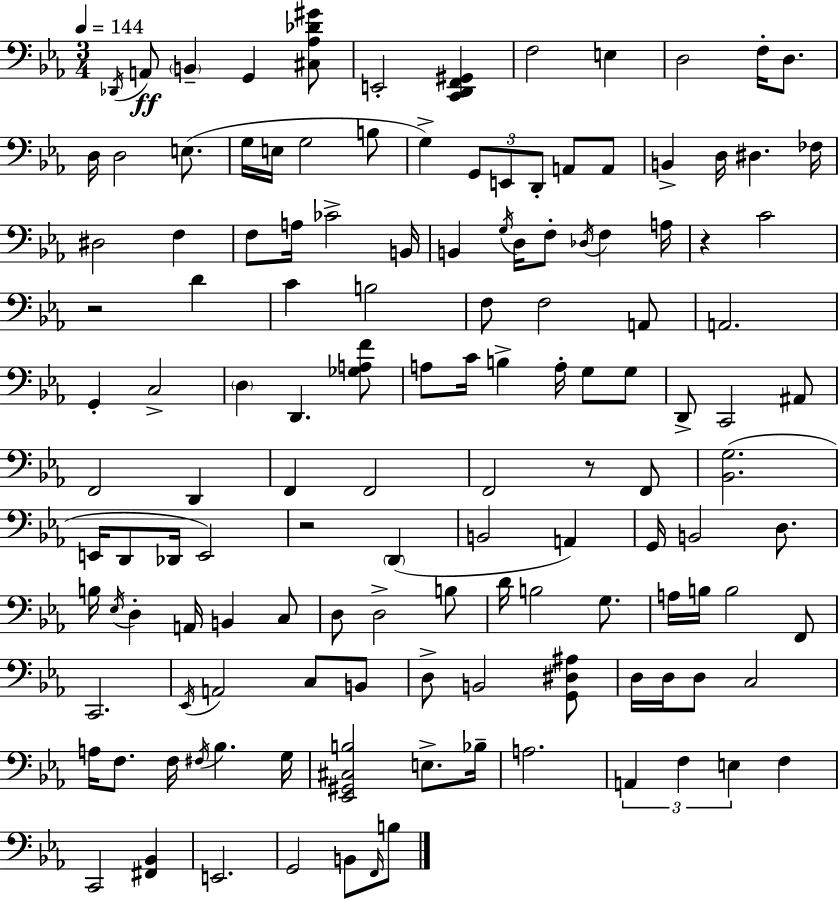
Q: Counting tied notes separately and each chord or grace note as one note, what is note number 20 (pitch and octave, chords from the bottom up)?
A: G3